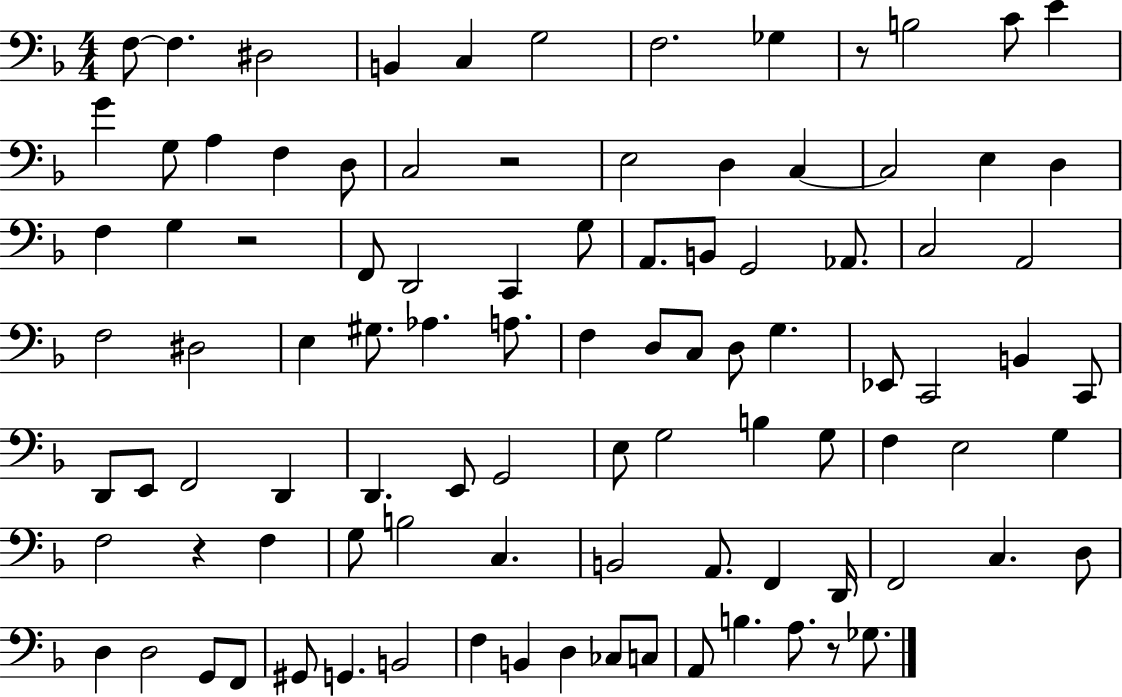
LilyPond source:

{
  \clef bass
  \numericTimeSignature
  \time 4/4
  \key f \major
  f8~ f4. dis2 | b,4 c4 g2 | f2. ges4 | r8 b2 c'8 e'4 | \break g'4 g8 a4 f4 d8 | c2 r2 | e2 d4 c4~ | c2 e4 d4 | \break f4 g4 r2 | f,8 d,2 c,4 g8 | a,8. b,8 g,2 aes,8. | c2 a,2 | \break f2 dis2 | e4 gis8. aes4. a8. | f4 d8 c8 d8 g4. | ees,8 c,2 b,4 c,8 | \break d,8 e,8 f,2 d,4 | d,4. e,8 g,2 | e8 g2 b4 g8 | f4 e2 g4 | \break f2 r4 f4 | g8 b2 c4. | b,2 a,8. f,4 d,16 | f,2 c4. d8 | \break d4 d2 g,8 f,8 | gis,8 g,4. b,2 | f4 b,4 d4 ces8 c8 | a,8 b4. a8. r8 ges8. | \break \bar "|."
}